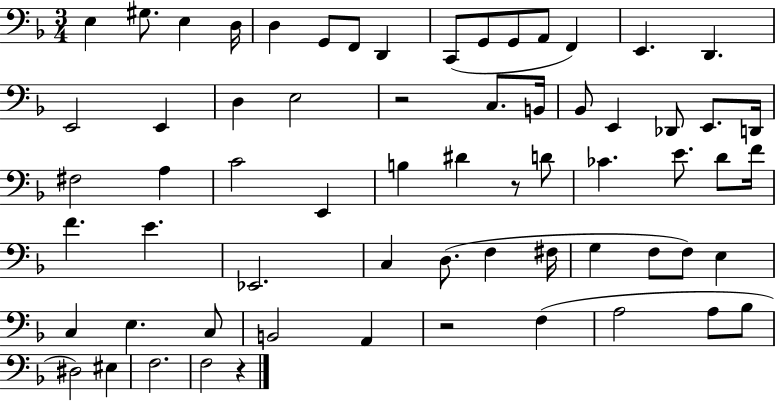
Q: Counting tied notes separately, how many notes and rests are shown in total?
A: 65